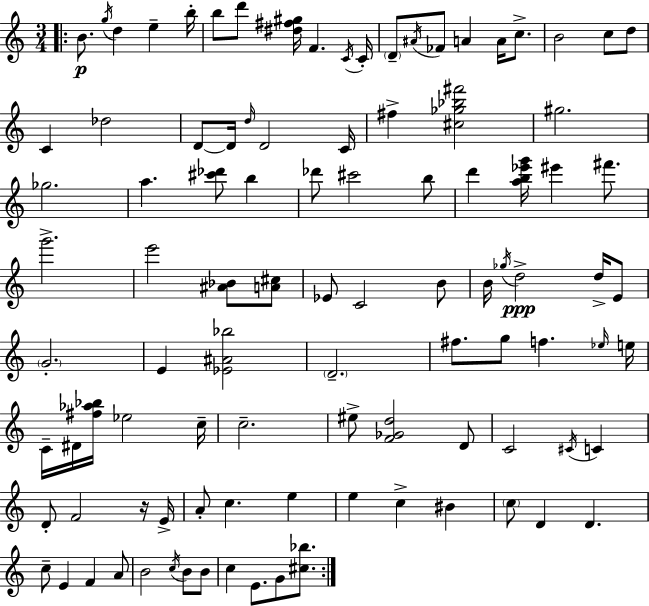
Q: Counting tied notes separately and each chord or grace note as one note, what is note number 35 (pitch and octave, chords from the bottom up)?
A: Db6